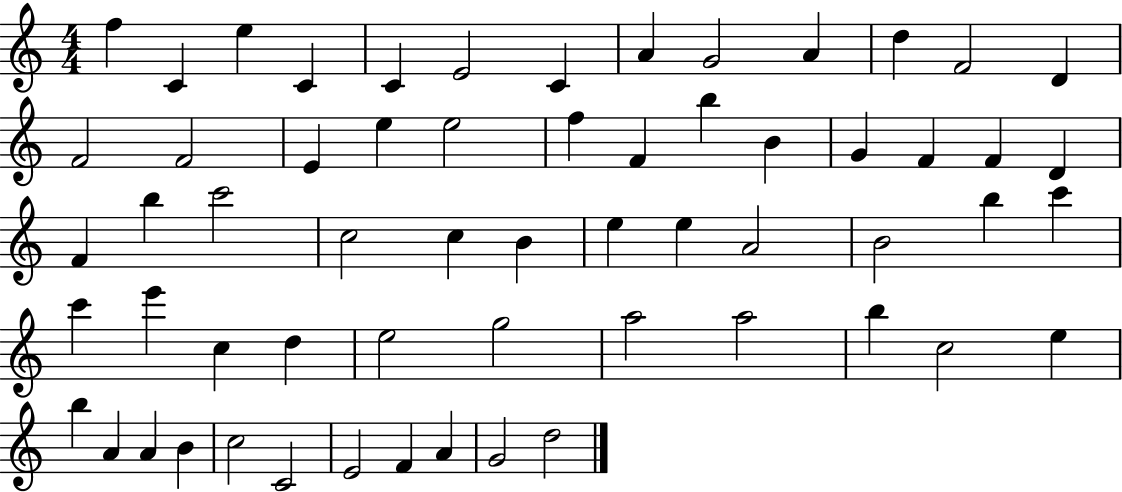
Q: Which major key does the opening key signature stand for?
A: C major